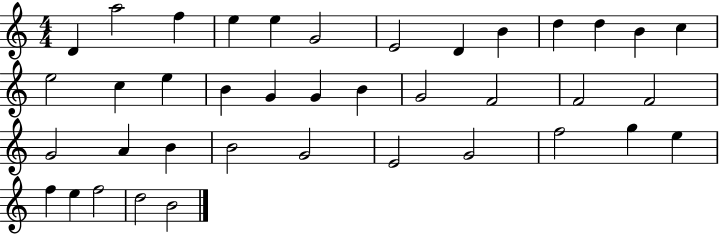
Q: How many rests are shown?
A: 0